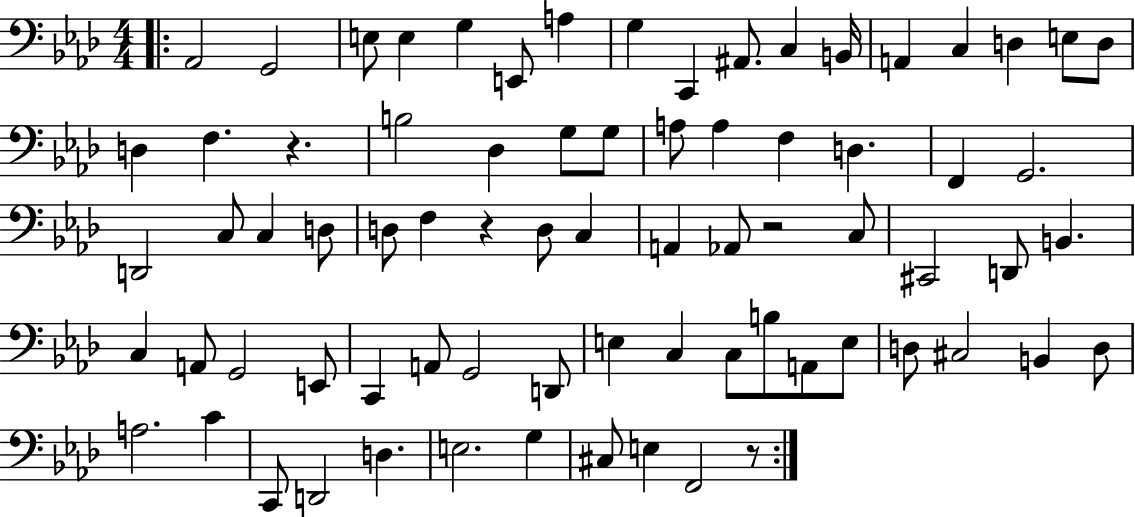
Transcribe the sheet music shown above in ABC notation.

X:1
T:
M:4/4
L:1/8
K:Ab clef=bass
|: A,,4 G,,4 | =E, =E,2 G,2 =E,, =A,2 | G,2 C,,2 ^A,,3/2 C,2 =B,,/2 | =A,,2 C,2 =D,2 =E, =D, |
=D,2 F,3 z3 | =B,4 D,2 G, G, | =A, =A,2 F,2 =D,3 | F,,2 G,,6 |
=D,,4 C, C,2 =D, | =D, F,2 z2 =D, C,2 | =A,,2 _A,, z4 C, | ^C,,4 =D,, =B,,3 |
C,2 =A,, G,,4 =E,, | C,,2 =A,, G,,4 =D,, | =E,2 C,2 C, =B, =A,, =E, | =D, ^C,4 =B,,2 =D, |
=A,6 C2 | C,, =D,,4 =D,3 | =E,6 G,2 | ^C, =E,2 F,,4 z :|